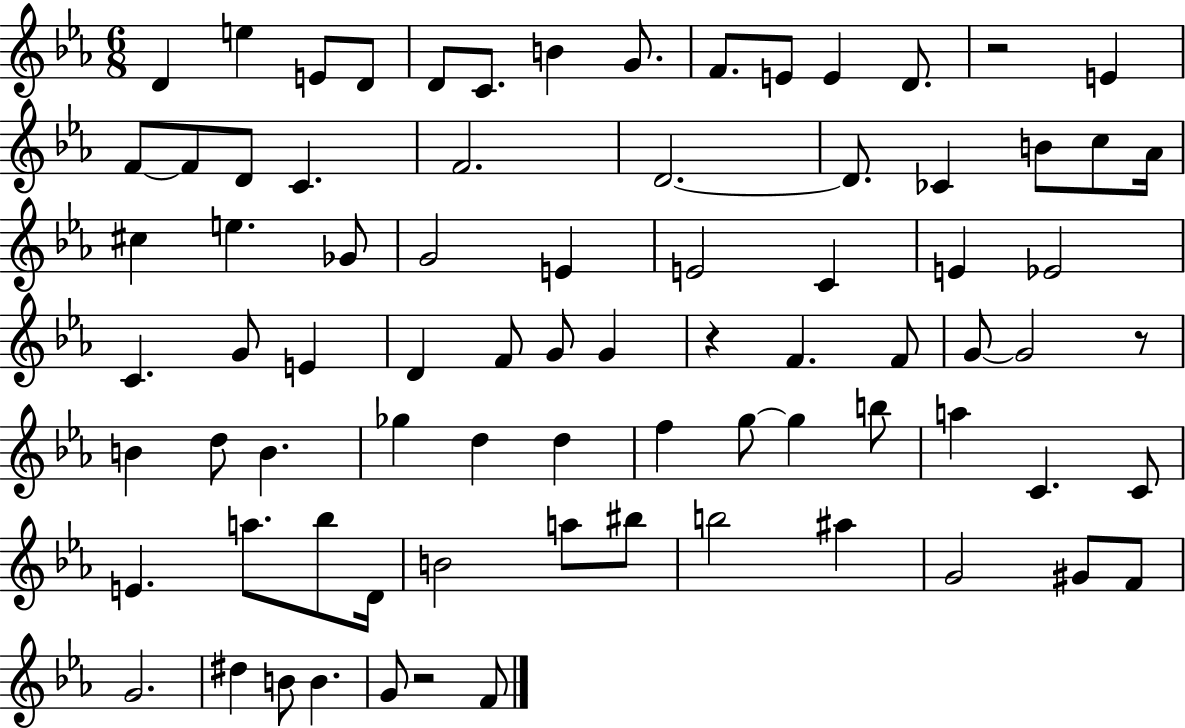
{
  \clef treble
  \numericTimeSignature
  \time 6/8
  \key ees \major
  d'4 e''4 e'8 d'8 | d'8 c'8. b'4 g'8. | f'8. e'8 e'4 d'8. | r2 e'4 | \break f'8~ f'8 d'8 c'4. | f'2. | d'2.~ | d'8. ces'4 b'8 c''8 aes'16 | \break cis''4 e''4. ges'8 | g'2 e'4 | e'2 c'4 | e'4 ees'2 | \break c'4. g'8 e'4 | d'4 f'8 g'8 g'4 | r4 f'4. f'8 | g'8~ g'2 r8 | \break b'4 d''8 b'4. | ges''4 d''4 d''4 | f''4 g''8~ g''4 b''8 | a''4 c'4. c'8 | \break e'4. a''8. bes''8 d'16 | b'2 a''8 bis''8 | b''2 ais''4 | g'2 gis'8 f'8 | \break g'2. | dis''4 b'8 b'4. | g'8 r2 f'8 | \bar "|."
}